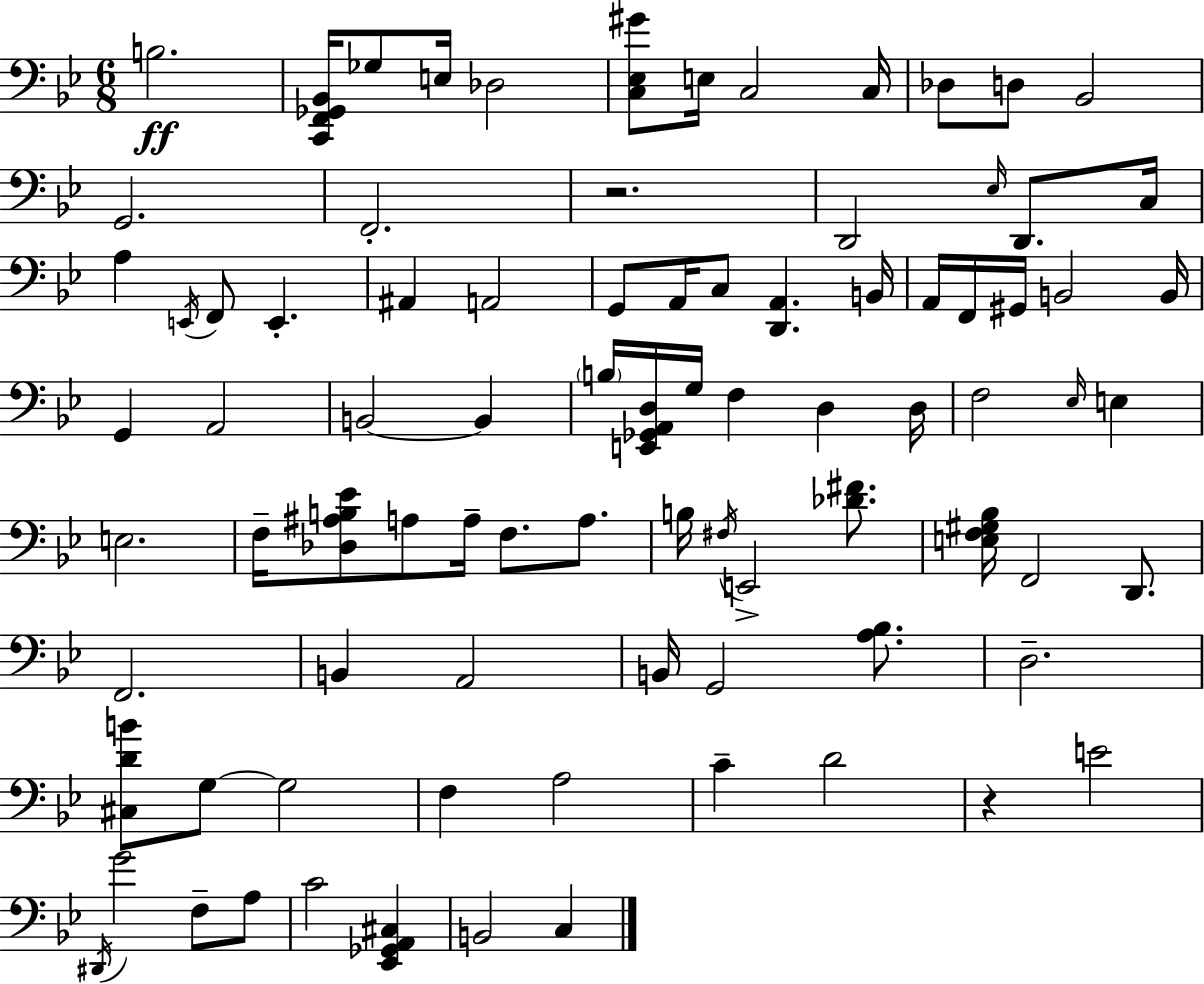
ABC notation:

X:1
T:
M:6/8
L:1/8
K:Gm clef=bass
!ff!=B,6 | [C,,F,,_G,,B,,]/2 _G, =E,/2 _D,4 | [C,E,^G] =E,/2 C,4 C,/2 | _D, =D, B,,4 |
G,,6 | .F,,6 | z6 | D,,4 {E,/2} D,,3/2 C,/2 |
A,2 {/=E,,/2} F,, .=E,,3 | ^A,,2 =A,,4 | G,, A,,/2 C, [D,,A,,]3 =B,,/2 | A,,/2 F,,/2 ^G,,/2 =B,,4 =B,,/2 |
G,,2 A,,4 | =B,,4- =B,,2 | =B,/2 [=E,,_G,,A,,D,]/2 =G,/2 F,2 D,2 D,/2 | F,4 {E,/2} =E,2 |
=E,6 | !tenuto!F,/2 [_D,^A,=B,E] =A, !tenuto!=A,/2 F,3/2 =A,3/2 | =B,/2 {/^F,/2} !accent!=E,,4 [_D^F]3/2 | [=E,F,^G,B,]/2 F,,4 D,,3/2 |
F,,6 | =B,,2 A,,4 | =B,,/2 G,,4 [A,_B,]3/2 | !tenuto!D,6 |
[^C,D=B] G,- G,4 | F,2 A,4 | !tenuto!C2 D4 | z2 =E4 |
{/^D,,/2} G4 !tenuto!F, A, | C4 [E,,_G,,A,,^C,]2 | =B,,4 C,2 |]